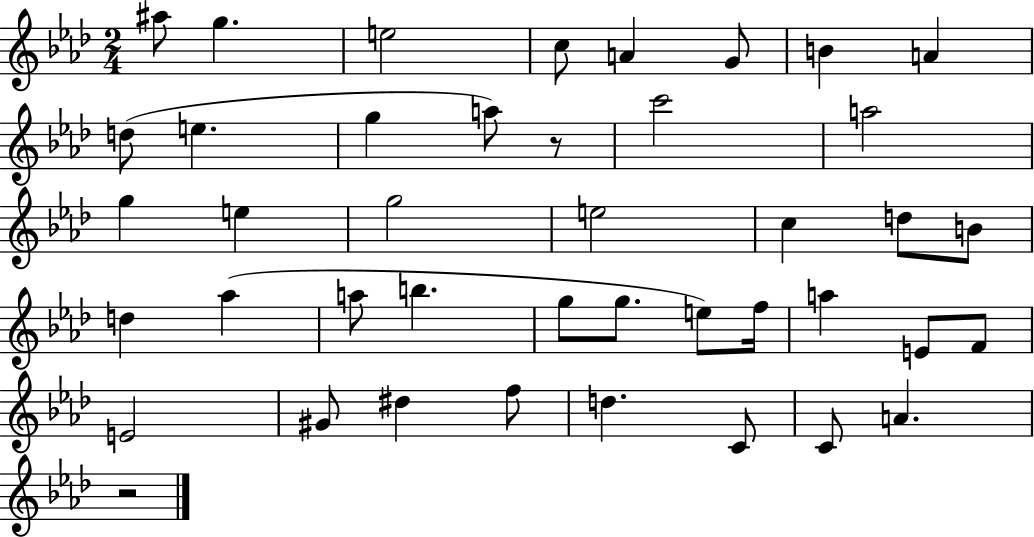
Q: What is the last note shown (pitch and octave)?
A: A4